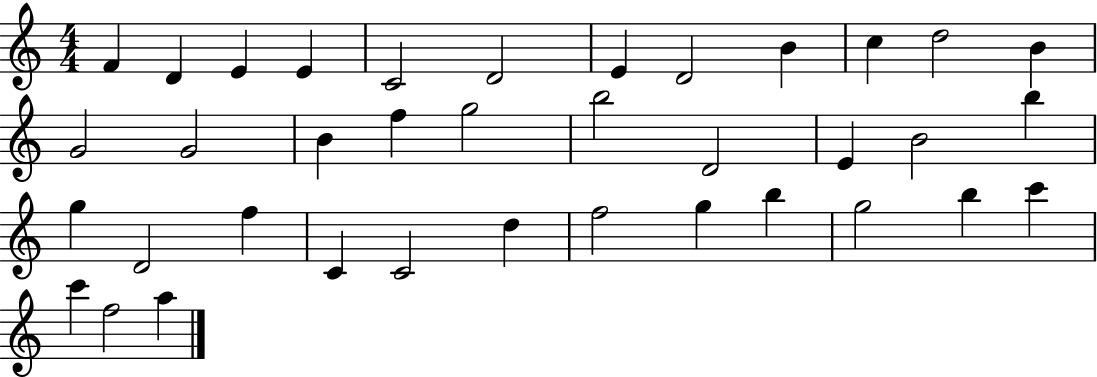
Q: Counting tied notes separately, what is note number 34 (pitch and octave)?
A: C6